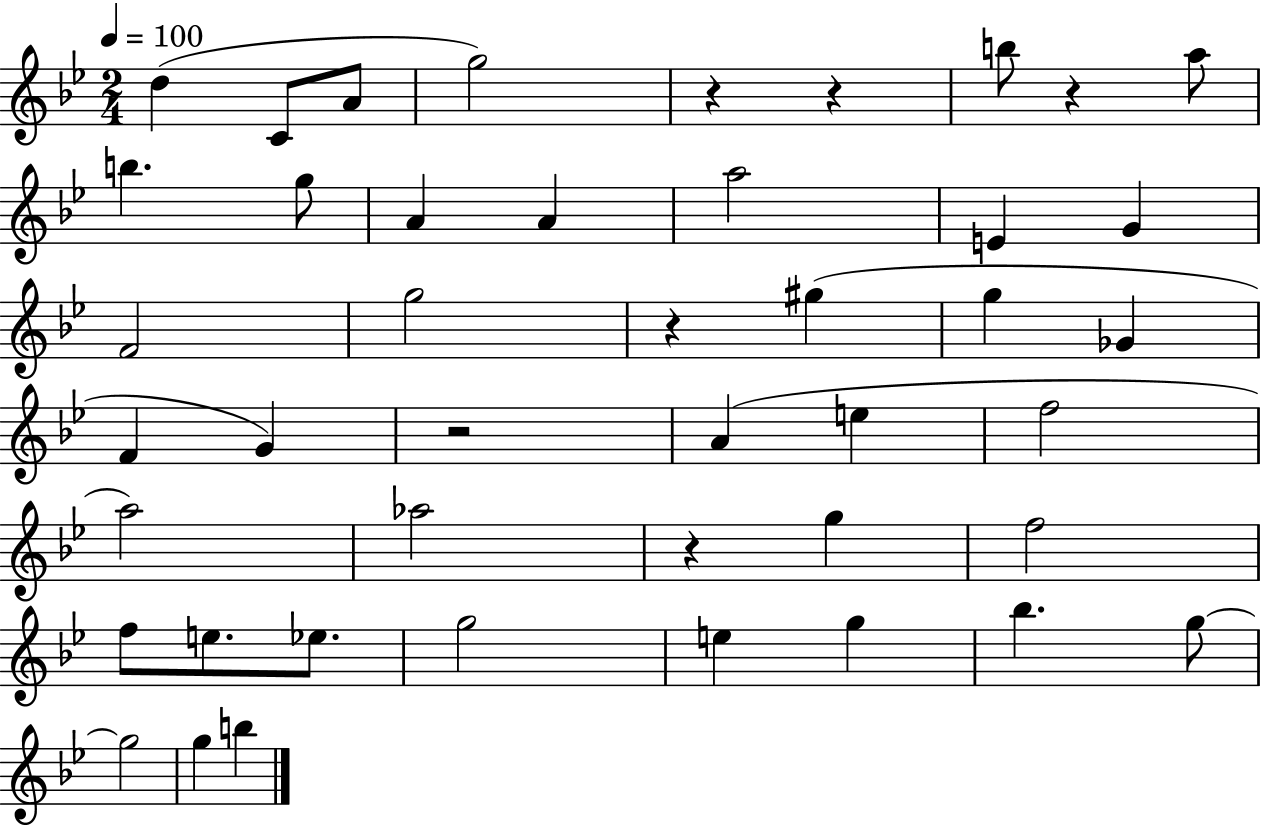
D5/q C4/e A4/e G5/h R/q R/q B5/e R/q A5/e B5/q. G5/e A4/q A4/q A5/h E4/q G4/q F4/h G5/h R/q G#5/q G5/q Gb4/q F4/q G4/q R/h A4/q E5/q F5/h A5/h Ab5/h R/q G5/q F5/h F5/e E5/e. Eb5/e. G5/h E5/q G5/q Bb5/q. G5/e G5/h G5/q B5/q